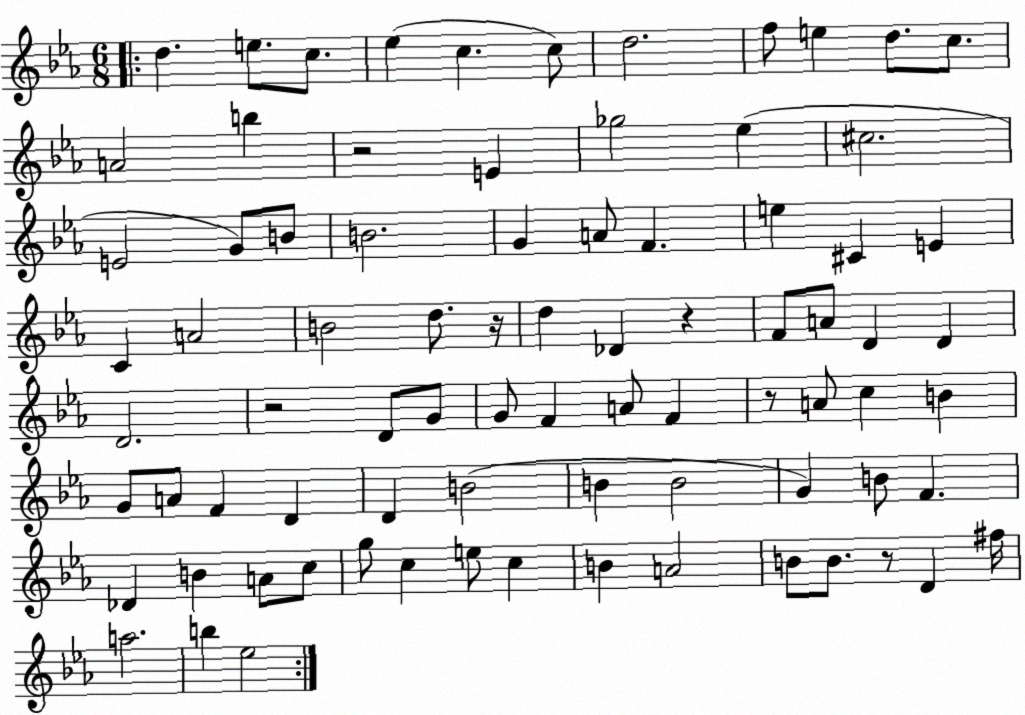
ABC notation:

X:1
T:
M:6/8
L:1/8
K:Eb
|: d3 =e3/2 c3/2 | (e2 c3 c) | d6 | f =e2 d3/2 c3/2 |
=A4 =b2 | z4 =E2 | _g4 (e2 | ^c6 |
=E4 G) =B | =B6 | G2 =A F3 | =e2 ^C2 =E2 |
C2 =A4 | =B4 d3/2 z/2 | d2 _D2 z2 | F =A D2 D2 |
D6 | z4 D G | G F2 =A F2 | z =A c2 =B2 |
G =A F2 D2 | D2 (=B4 | =B2 =B4 | G2) =B F3 |
_D2 =B2 =A c | g c2 =e c2 | =B2 =A4 | =B =B3/2 z D2 ^f/2 |
=a6 | =b2 e4 :|